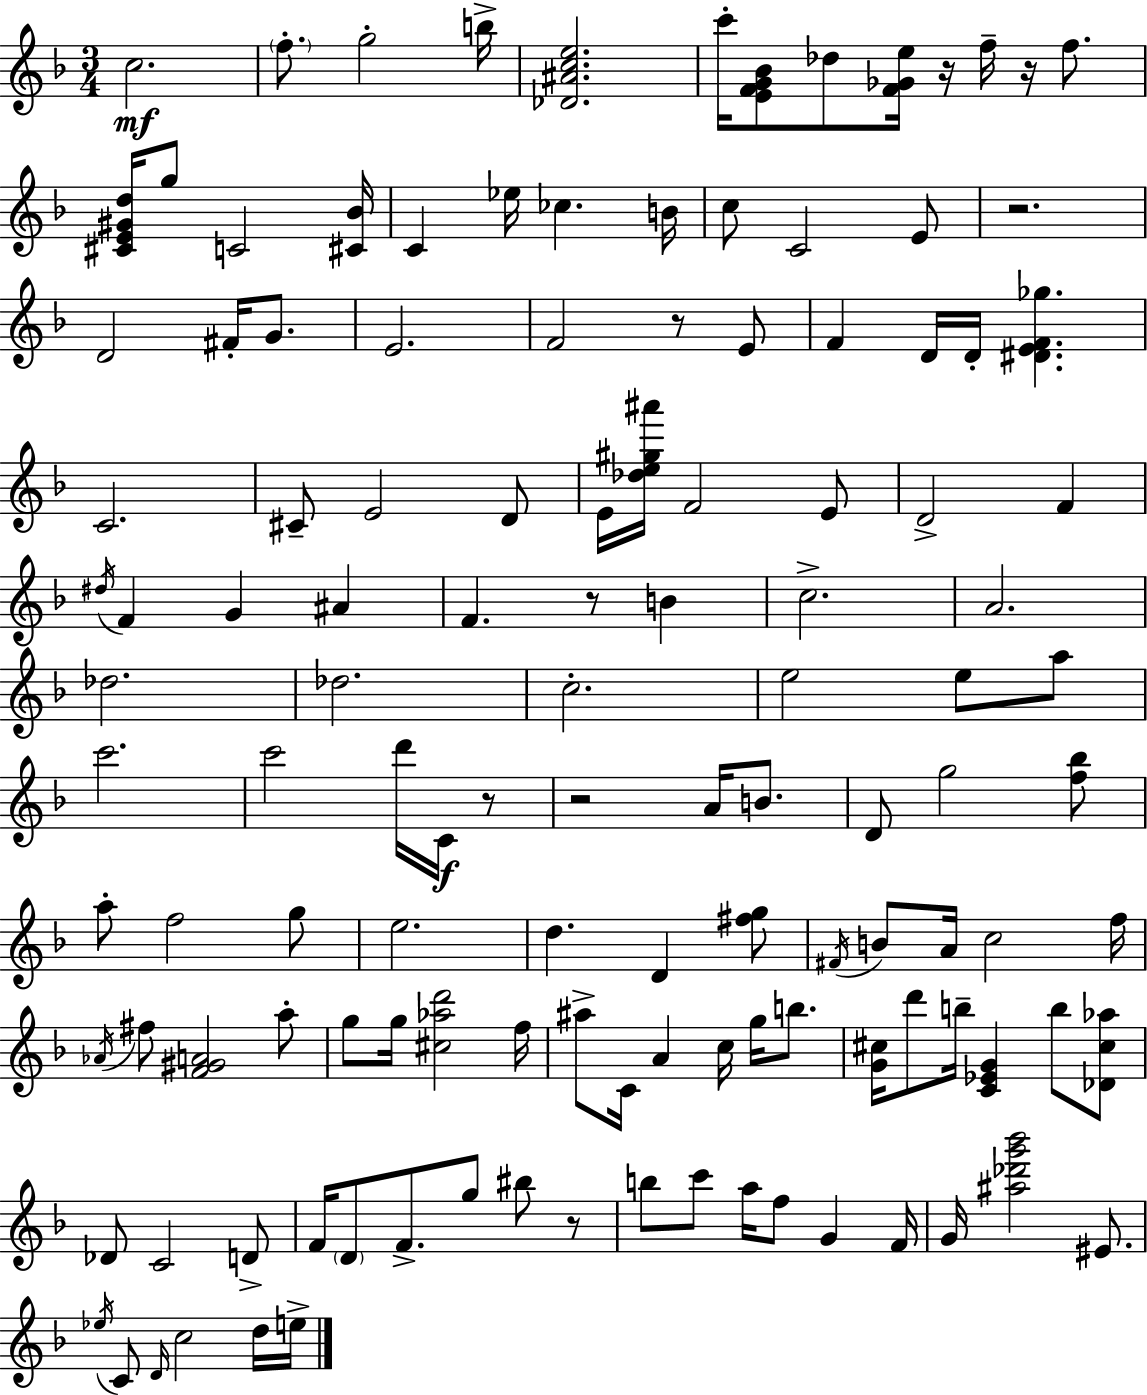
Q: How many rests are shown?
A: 8